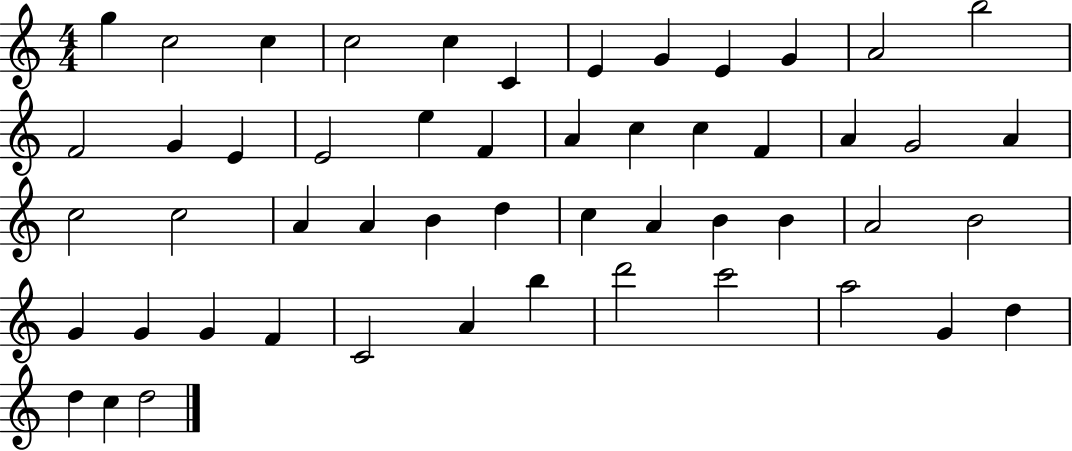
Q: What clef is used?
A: treble